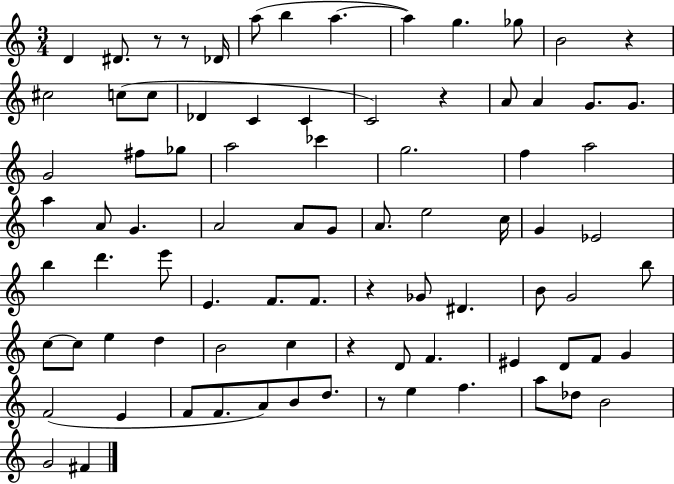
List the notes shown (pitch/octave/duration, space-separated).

D4/q D#4/e. R/e R/e Db4/s A5/e B5/q A5/q. A5/q G5/q. Gb5/e B4/h R/q C#5/h C5/e C5/e Db4/q C4/q C4/q C4/h R/q A4/e A4/q G4/e. G4/e. G4/h F#5/e Gb5/e A5/h Cb6/q G5/h. F5/q A5/h A5/q A4/e G4/q. A4/h A4/e G4/e A4/e. E5/h C5/s G4/q Eb4/h B5/q D6/q. E6/e E4/q. F4/e. F4/e. R/q Gb4/e D#4/q. B4/e G4/h B5/e C5/e C5/e E5/q D5/q B4/h C5/q R/q D4/e F4/q. E#4/q D4/e F4/e G4/q F4/h E4/q F4/e F4/e. A4/e B4/e D5/e. R/e E5/q F5/q. A5/e Db5/e B4/h G4/h F#4/q